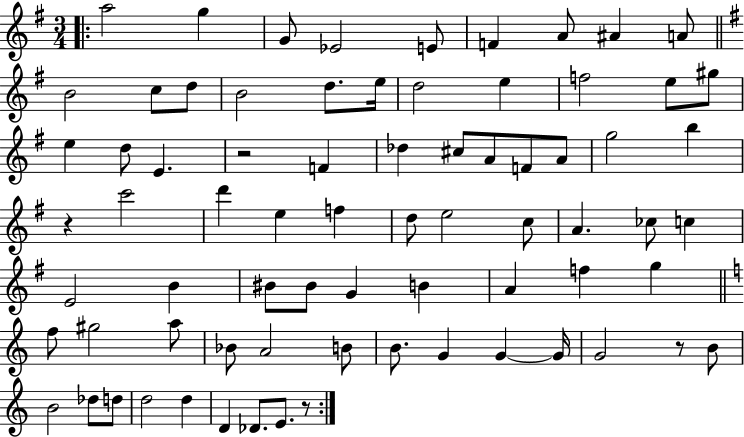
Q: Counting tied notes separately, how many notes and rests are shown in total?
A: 74